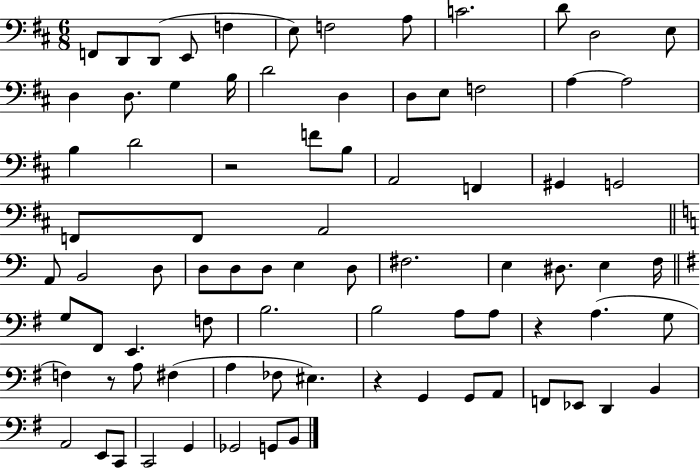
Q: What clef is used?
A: bass